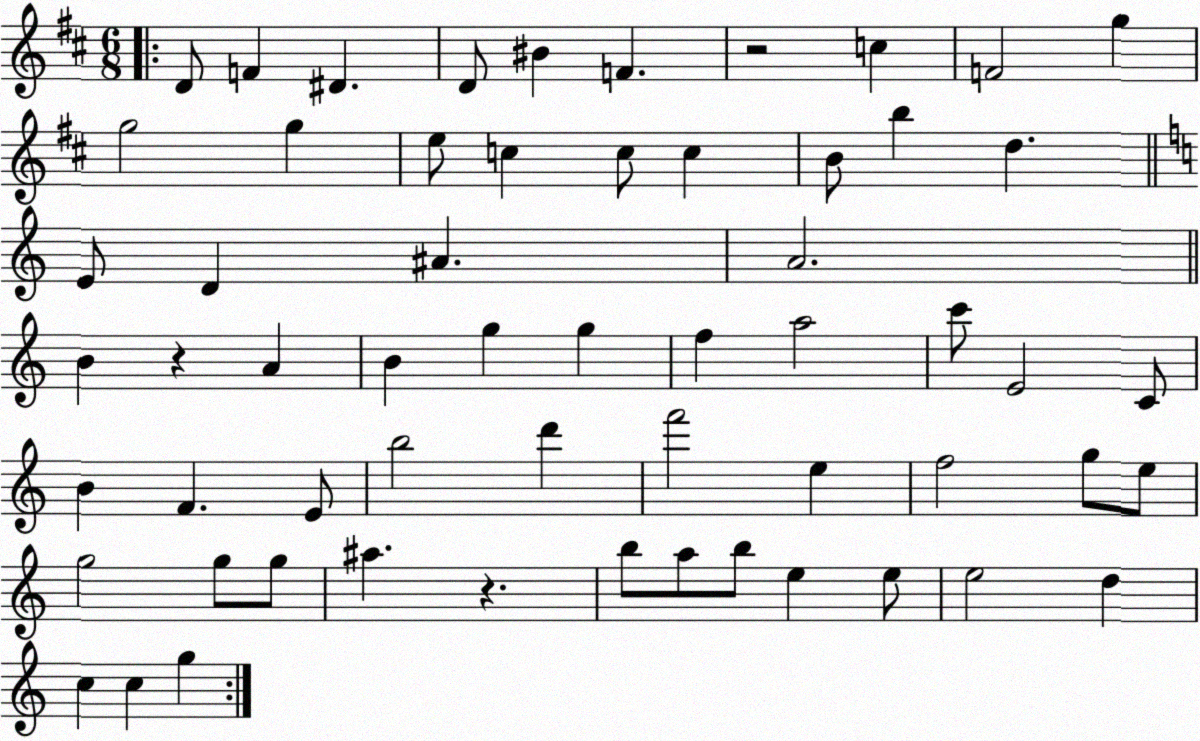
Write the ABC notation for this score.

X:1
T:
M:6/8
L:1/8
K:D
|: D =F2 ^D3 | D ^B2 =F3 | z4 =c2 | =F4 g2 |
g4 g2 | e =c2 =c =c2 | B b2 d3 ||
K:C
E D2 ^A3 | A6 ||
K:Am
B2 z2 A2 | B2 g2 g2 | f2 a4 | c' E4 C |
B2 F3 E | b4 d'2 | f'4 e2 | f4 g e |
g4 g g | ^a3 z3 | b a b e2 e | e4 d2 |
c2 c2 g2 :|